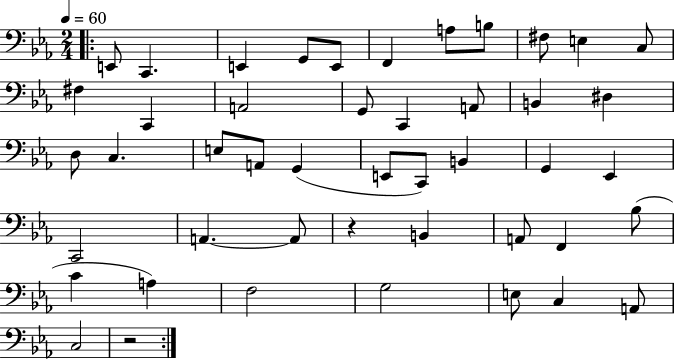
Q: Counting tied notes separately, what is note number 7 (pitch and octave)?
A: A3